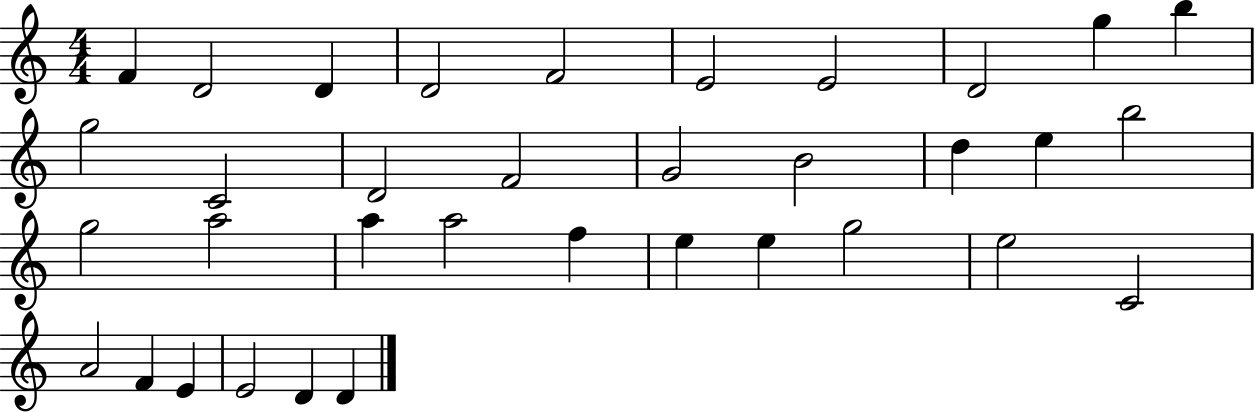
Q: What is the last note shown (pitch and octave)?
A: D4